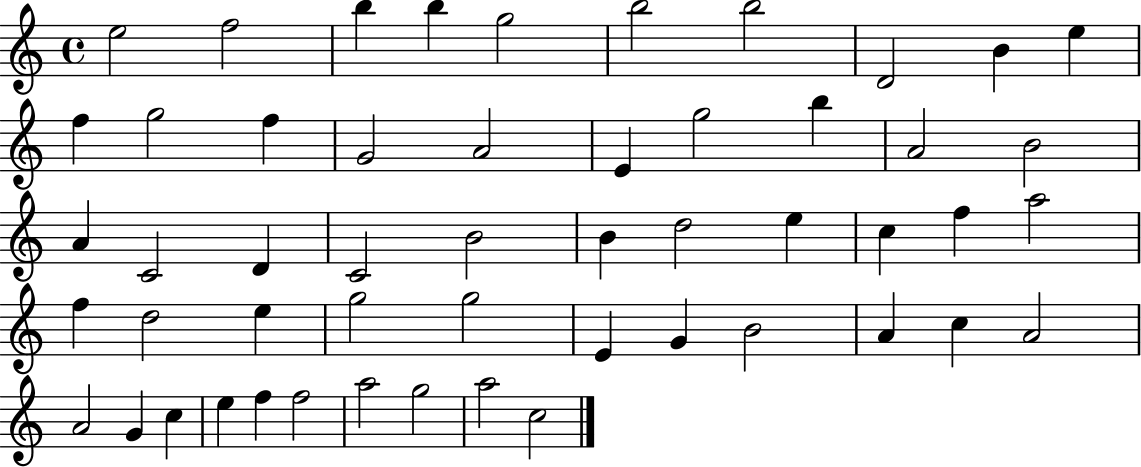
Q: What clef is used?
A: treble